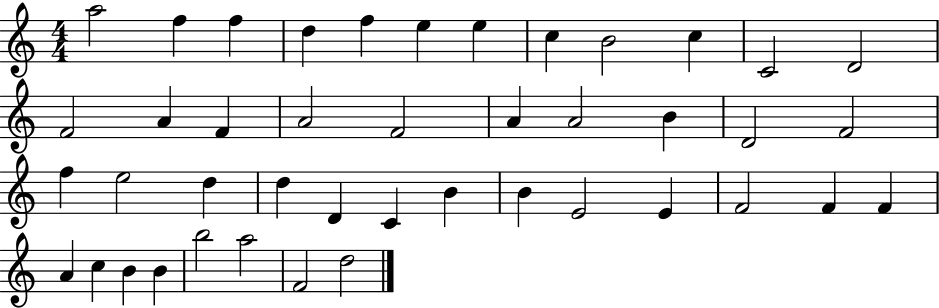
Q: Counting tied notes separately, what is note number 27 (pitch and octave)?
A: D4